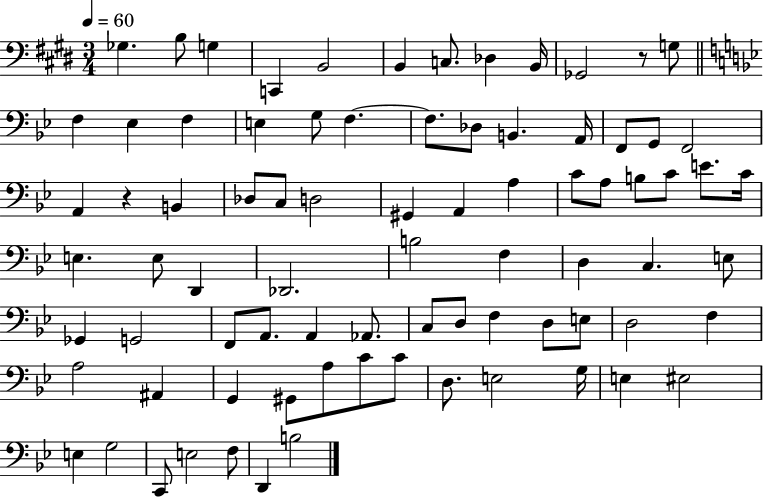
{
  \clef bass
  \numericTimeSignature
  \time 3/4
  \key e \major
  \tempo 4 = 60
  ges4. b8 g4 | c,4 b,2 | b,4 c8. des4 b,16 | ges,2 r8 g8 | \break \bar "||" \break \key bes \major f4 ees4 f4 | e4 g8 f4.~ | f8. des8 b,4. a,16 | f,8 g,8 f,2 | \break a,4 r4 b,4 | des8 c8 d2 | gis,4 a,4 a4 | c'8 a8 b8 c'8 e'8. c'16 | \break e4. e8 d,4 | des,2. | b2 f4 | d4 c4. e8 | \break ges,4 g,2 | f,8 a,8. a,4 aes,8. | c8 d8 f4 d8 e8 | d2 f4 | \break a2 ais,4 | g,4 gis,8 a8 c'8 c'8 | d8. e2 g16 | e4 eis2 | \break e4 g2 | c,8 e2 f8 | d,4 b2 | \bar "|."
}